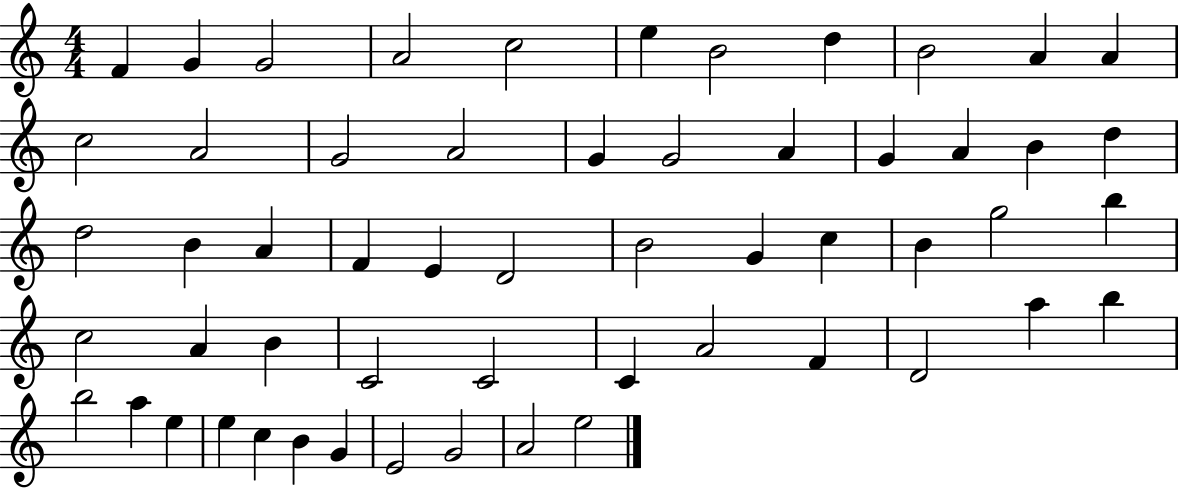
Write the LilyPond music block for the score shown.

{
  \clef treble
  \numericTimeSignature
  \time 4/4
  \key c \major
  f'4 g'4 g'2 | a'2 c''2 | e''4 b'2 d''4 | b'2 a'4 a'4 | \break c''2 a'2 | g'2 a'2 | g'4 g'2 a'4 | g'4 a'4 b'4 d''4 | \break d''2 b'4 a'4 | f'4 e'4 d'2 | b'2 g'4 c''4 | b'4 g''2 b''4 | \break c''2 a'4 b'4 | c'2 c'2 | c'4 a'2 f'4 | d'2 a''4 b''4 | \break b''2 a''4 e''4 | e''4 c''4 b'4 g'4 | e'2 g'2 | a'2 e''2 | \break \bar "|."
}